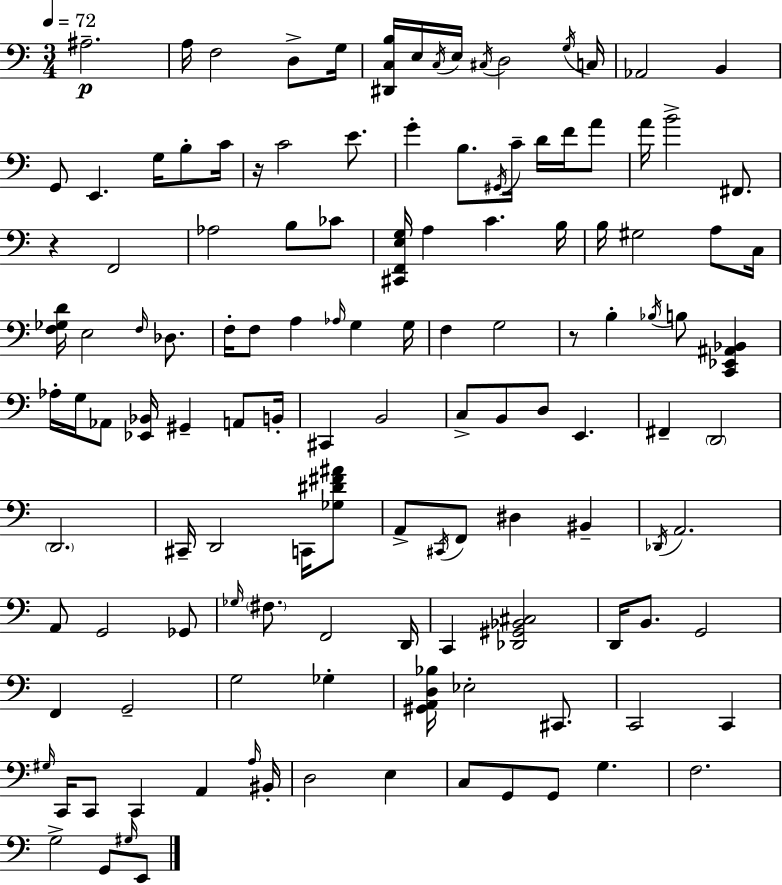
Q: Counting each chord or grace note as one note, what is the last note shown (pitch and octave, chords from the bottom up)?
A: E2